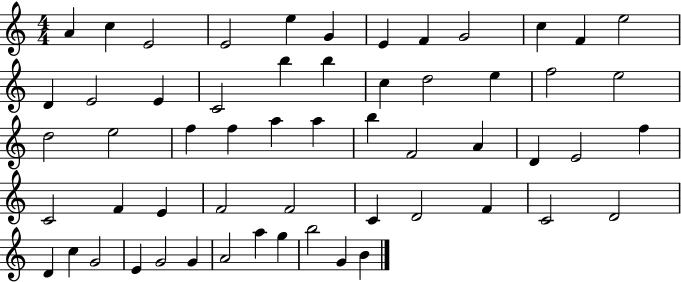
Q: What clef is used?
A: treble